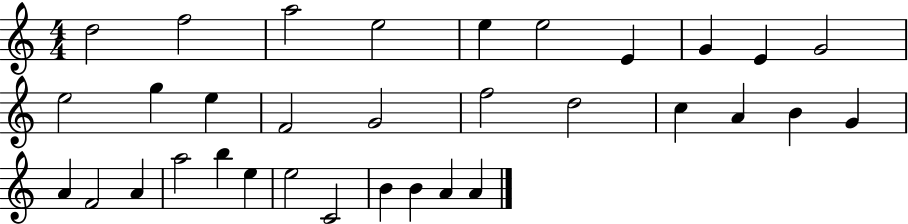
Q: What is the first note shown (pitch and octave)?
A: D5